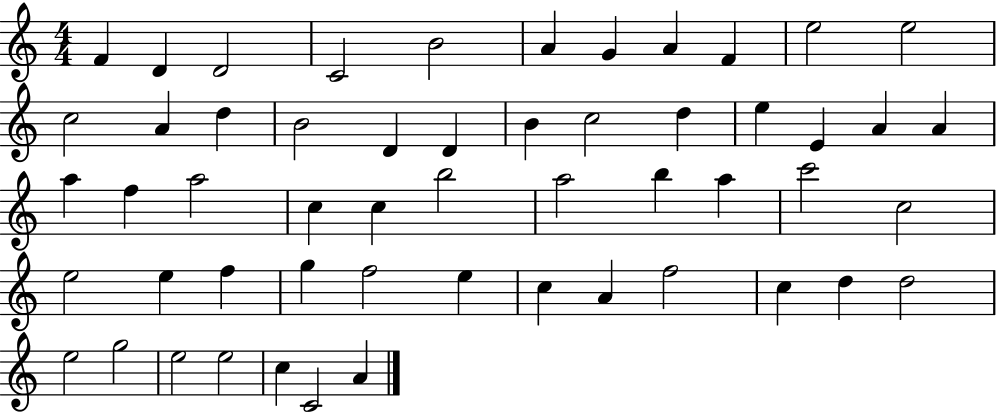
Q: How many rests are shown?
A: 0